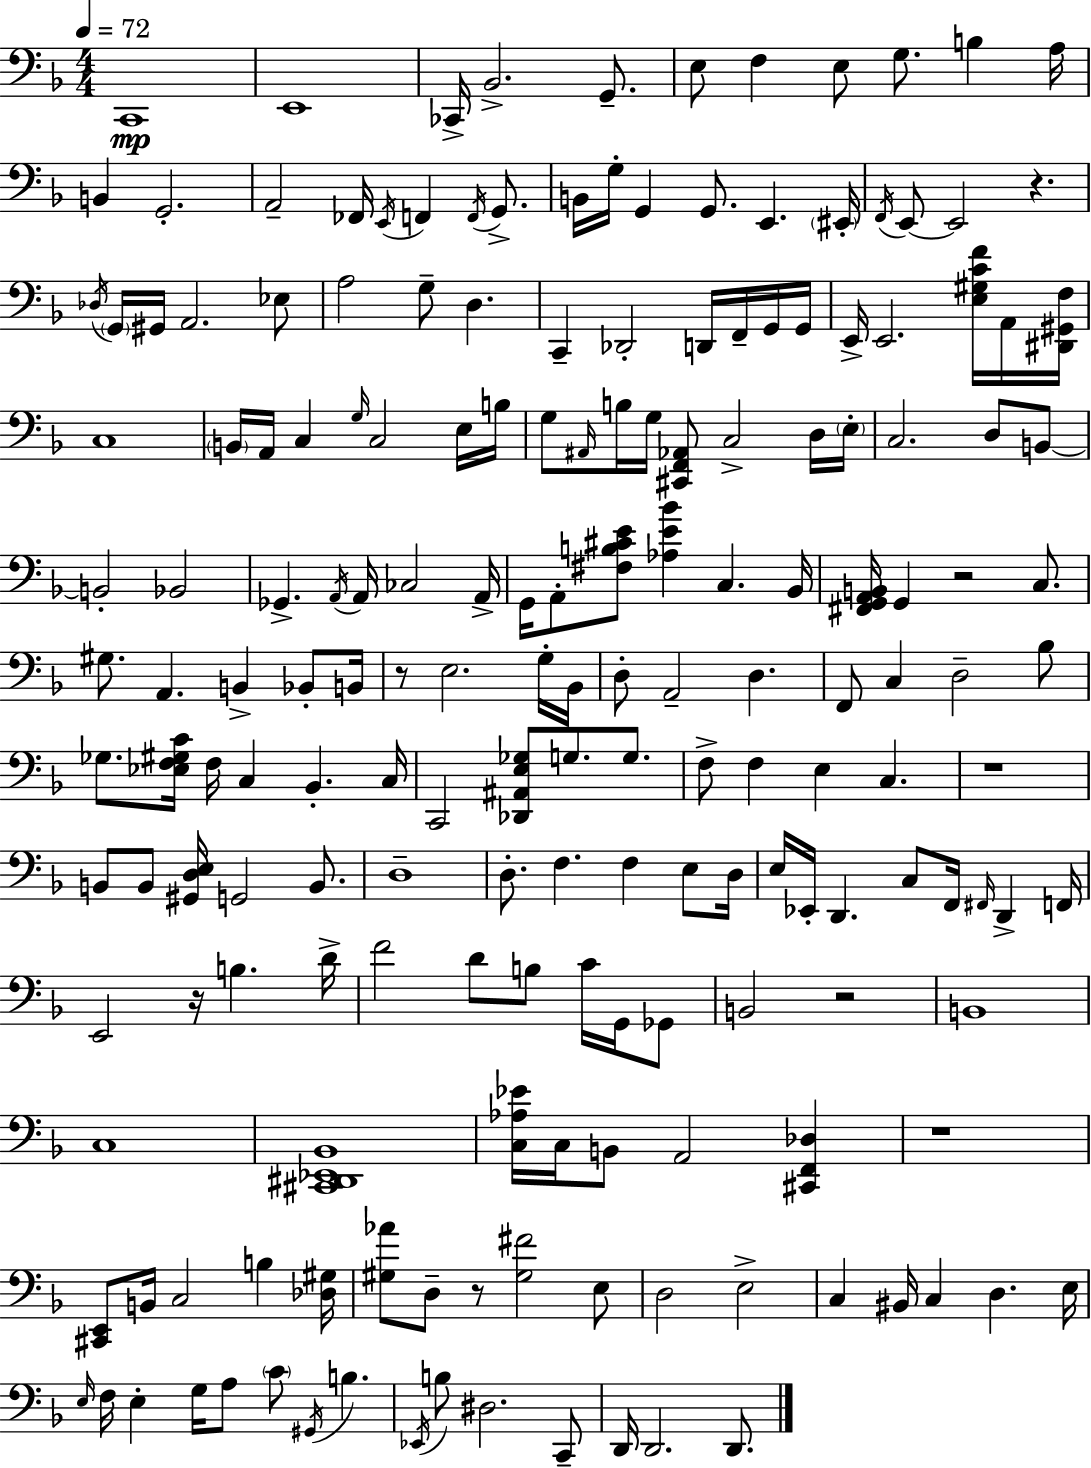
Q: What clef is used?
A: bass